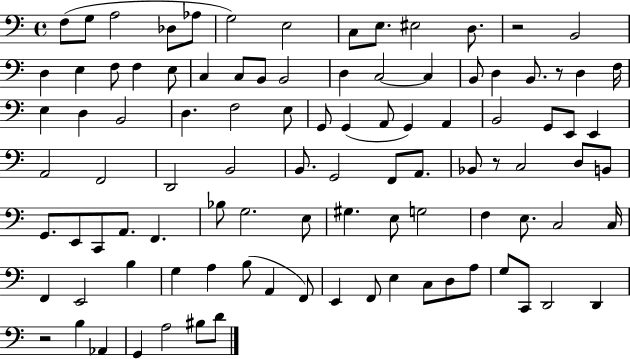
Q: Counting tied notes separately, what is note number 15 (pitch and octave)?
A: F3